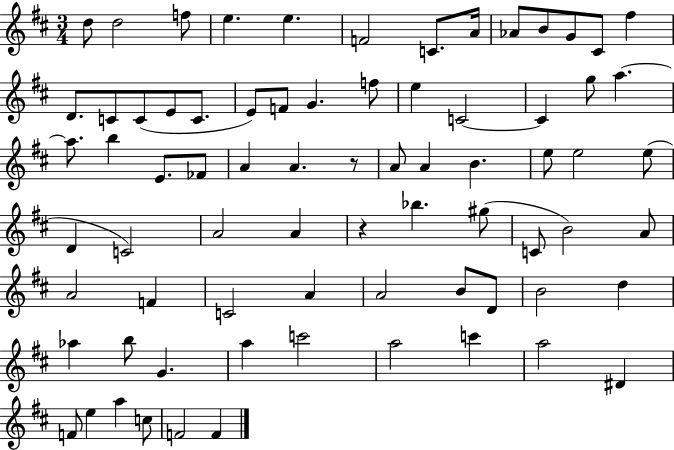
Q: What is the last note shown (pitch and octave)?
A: F4